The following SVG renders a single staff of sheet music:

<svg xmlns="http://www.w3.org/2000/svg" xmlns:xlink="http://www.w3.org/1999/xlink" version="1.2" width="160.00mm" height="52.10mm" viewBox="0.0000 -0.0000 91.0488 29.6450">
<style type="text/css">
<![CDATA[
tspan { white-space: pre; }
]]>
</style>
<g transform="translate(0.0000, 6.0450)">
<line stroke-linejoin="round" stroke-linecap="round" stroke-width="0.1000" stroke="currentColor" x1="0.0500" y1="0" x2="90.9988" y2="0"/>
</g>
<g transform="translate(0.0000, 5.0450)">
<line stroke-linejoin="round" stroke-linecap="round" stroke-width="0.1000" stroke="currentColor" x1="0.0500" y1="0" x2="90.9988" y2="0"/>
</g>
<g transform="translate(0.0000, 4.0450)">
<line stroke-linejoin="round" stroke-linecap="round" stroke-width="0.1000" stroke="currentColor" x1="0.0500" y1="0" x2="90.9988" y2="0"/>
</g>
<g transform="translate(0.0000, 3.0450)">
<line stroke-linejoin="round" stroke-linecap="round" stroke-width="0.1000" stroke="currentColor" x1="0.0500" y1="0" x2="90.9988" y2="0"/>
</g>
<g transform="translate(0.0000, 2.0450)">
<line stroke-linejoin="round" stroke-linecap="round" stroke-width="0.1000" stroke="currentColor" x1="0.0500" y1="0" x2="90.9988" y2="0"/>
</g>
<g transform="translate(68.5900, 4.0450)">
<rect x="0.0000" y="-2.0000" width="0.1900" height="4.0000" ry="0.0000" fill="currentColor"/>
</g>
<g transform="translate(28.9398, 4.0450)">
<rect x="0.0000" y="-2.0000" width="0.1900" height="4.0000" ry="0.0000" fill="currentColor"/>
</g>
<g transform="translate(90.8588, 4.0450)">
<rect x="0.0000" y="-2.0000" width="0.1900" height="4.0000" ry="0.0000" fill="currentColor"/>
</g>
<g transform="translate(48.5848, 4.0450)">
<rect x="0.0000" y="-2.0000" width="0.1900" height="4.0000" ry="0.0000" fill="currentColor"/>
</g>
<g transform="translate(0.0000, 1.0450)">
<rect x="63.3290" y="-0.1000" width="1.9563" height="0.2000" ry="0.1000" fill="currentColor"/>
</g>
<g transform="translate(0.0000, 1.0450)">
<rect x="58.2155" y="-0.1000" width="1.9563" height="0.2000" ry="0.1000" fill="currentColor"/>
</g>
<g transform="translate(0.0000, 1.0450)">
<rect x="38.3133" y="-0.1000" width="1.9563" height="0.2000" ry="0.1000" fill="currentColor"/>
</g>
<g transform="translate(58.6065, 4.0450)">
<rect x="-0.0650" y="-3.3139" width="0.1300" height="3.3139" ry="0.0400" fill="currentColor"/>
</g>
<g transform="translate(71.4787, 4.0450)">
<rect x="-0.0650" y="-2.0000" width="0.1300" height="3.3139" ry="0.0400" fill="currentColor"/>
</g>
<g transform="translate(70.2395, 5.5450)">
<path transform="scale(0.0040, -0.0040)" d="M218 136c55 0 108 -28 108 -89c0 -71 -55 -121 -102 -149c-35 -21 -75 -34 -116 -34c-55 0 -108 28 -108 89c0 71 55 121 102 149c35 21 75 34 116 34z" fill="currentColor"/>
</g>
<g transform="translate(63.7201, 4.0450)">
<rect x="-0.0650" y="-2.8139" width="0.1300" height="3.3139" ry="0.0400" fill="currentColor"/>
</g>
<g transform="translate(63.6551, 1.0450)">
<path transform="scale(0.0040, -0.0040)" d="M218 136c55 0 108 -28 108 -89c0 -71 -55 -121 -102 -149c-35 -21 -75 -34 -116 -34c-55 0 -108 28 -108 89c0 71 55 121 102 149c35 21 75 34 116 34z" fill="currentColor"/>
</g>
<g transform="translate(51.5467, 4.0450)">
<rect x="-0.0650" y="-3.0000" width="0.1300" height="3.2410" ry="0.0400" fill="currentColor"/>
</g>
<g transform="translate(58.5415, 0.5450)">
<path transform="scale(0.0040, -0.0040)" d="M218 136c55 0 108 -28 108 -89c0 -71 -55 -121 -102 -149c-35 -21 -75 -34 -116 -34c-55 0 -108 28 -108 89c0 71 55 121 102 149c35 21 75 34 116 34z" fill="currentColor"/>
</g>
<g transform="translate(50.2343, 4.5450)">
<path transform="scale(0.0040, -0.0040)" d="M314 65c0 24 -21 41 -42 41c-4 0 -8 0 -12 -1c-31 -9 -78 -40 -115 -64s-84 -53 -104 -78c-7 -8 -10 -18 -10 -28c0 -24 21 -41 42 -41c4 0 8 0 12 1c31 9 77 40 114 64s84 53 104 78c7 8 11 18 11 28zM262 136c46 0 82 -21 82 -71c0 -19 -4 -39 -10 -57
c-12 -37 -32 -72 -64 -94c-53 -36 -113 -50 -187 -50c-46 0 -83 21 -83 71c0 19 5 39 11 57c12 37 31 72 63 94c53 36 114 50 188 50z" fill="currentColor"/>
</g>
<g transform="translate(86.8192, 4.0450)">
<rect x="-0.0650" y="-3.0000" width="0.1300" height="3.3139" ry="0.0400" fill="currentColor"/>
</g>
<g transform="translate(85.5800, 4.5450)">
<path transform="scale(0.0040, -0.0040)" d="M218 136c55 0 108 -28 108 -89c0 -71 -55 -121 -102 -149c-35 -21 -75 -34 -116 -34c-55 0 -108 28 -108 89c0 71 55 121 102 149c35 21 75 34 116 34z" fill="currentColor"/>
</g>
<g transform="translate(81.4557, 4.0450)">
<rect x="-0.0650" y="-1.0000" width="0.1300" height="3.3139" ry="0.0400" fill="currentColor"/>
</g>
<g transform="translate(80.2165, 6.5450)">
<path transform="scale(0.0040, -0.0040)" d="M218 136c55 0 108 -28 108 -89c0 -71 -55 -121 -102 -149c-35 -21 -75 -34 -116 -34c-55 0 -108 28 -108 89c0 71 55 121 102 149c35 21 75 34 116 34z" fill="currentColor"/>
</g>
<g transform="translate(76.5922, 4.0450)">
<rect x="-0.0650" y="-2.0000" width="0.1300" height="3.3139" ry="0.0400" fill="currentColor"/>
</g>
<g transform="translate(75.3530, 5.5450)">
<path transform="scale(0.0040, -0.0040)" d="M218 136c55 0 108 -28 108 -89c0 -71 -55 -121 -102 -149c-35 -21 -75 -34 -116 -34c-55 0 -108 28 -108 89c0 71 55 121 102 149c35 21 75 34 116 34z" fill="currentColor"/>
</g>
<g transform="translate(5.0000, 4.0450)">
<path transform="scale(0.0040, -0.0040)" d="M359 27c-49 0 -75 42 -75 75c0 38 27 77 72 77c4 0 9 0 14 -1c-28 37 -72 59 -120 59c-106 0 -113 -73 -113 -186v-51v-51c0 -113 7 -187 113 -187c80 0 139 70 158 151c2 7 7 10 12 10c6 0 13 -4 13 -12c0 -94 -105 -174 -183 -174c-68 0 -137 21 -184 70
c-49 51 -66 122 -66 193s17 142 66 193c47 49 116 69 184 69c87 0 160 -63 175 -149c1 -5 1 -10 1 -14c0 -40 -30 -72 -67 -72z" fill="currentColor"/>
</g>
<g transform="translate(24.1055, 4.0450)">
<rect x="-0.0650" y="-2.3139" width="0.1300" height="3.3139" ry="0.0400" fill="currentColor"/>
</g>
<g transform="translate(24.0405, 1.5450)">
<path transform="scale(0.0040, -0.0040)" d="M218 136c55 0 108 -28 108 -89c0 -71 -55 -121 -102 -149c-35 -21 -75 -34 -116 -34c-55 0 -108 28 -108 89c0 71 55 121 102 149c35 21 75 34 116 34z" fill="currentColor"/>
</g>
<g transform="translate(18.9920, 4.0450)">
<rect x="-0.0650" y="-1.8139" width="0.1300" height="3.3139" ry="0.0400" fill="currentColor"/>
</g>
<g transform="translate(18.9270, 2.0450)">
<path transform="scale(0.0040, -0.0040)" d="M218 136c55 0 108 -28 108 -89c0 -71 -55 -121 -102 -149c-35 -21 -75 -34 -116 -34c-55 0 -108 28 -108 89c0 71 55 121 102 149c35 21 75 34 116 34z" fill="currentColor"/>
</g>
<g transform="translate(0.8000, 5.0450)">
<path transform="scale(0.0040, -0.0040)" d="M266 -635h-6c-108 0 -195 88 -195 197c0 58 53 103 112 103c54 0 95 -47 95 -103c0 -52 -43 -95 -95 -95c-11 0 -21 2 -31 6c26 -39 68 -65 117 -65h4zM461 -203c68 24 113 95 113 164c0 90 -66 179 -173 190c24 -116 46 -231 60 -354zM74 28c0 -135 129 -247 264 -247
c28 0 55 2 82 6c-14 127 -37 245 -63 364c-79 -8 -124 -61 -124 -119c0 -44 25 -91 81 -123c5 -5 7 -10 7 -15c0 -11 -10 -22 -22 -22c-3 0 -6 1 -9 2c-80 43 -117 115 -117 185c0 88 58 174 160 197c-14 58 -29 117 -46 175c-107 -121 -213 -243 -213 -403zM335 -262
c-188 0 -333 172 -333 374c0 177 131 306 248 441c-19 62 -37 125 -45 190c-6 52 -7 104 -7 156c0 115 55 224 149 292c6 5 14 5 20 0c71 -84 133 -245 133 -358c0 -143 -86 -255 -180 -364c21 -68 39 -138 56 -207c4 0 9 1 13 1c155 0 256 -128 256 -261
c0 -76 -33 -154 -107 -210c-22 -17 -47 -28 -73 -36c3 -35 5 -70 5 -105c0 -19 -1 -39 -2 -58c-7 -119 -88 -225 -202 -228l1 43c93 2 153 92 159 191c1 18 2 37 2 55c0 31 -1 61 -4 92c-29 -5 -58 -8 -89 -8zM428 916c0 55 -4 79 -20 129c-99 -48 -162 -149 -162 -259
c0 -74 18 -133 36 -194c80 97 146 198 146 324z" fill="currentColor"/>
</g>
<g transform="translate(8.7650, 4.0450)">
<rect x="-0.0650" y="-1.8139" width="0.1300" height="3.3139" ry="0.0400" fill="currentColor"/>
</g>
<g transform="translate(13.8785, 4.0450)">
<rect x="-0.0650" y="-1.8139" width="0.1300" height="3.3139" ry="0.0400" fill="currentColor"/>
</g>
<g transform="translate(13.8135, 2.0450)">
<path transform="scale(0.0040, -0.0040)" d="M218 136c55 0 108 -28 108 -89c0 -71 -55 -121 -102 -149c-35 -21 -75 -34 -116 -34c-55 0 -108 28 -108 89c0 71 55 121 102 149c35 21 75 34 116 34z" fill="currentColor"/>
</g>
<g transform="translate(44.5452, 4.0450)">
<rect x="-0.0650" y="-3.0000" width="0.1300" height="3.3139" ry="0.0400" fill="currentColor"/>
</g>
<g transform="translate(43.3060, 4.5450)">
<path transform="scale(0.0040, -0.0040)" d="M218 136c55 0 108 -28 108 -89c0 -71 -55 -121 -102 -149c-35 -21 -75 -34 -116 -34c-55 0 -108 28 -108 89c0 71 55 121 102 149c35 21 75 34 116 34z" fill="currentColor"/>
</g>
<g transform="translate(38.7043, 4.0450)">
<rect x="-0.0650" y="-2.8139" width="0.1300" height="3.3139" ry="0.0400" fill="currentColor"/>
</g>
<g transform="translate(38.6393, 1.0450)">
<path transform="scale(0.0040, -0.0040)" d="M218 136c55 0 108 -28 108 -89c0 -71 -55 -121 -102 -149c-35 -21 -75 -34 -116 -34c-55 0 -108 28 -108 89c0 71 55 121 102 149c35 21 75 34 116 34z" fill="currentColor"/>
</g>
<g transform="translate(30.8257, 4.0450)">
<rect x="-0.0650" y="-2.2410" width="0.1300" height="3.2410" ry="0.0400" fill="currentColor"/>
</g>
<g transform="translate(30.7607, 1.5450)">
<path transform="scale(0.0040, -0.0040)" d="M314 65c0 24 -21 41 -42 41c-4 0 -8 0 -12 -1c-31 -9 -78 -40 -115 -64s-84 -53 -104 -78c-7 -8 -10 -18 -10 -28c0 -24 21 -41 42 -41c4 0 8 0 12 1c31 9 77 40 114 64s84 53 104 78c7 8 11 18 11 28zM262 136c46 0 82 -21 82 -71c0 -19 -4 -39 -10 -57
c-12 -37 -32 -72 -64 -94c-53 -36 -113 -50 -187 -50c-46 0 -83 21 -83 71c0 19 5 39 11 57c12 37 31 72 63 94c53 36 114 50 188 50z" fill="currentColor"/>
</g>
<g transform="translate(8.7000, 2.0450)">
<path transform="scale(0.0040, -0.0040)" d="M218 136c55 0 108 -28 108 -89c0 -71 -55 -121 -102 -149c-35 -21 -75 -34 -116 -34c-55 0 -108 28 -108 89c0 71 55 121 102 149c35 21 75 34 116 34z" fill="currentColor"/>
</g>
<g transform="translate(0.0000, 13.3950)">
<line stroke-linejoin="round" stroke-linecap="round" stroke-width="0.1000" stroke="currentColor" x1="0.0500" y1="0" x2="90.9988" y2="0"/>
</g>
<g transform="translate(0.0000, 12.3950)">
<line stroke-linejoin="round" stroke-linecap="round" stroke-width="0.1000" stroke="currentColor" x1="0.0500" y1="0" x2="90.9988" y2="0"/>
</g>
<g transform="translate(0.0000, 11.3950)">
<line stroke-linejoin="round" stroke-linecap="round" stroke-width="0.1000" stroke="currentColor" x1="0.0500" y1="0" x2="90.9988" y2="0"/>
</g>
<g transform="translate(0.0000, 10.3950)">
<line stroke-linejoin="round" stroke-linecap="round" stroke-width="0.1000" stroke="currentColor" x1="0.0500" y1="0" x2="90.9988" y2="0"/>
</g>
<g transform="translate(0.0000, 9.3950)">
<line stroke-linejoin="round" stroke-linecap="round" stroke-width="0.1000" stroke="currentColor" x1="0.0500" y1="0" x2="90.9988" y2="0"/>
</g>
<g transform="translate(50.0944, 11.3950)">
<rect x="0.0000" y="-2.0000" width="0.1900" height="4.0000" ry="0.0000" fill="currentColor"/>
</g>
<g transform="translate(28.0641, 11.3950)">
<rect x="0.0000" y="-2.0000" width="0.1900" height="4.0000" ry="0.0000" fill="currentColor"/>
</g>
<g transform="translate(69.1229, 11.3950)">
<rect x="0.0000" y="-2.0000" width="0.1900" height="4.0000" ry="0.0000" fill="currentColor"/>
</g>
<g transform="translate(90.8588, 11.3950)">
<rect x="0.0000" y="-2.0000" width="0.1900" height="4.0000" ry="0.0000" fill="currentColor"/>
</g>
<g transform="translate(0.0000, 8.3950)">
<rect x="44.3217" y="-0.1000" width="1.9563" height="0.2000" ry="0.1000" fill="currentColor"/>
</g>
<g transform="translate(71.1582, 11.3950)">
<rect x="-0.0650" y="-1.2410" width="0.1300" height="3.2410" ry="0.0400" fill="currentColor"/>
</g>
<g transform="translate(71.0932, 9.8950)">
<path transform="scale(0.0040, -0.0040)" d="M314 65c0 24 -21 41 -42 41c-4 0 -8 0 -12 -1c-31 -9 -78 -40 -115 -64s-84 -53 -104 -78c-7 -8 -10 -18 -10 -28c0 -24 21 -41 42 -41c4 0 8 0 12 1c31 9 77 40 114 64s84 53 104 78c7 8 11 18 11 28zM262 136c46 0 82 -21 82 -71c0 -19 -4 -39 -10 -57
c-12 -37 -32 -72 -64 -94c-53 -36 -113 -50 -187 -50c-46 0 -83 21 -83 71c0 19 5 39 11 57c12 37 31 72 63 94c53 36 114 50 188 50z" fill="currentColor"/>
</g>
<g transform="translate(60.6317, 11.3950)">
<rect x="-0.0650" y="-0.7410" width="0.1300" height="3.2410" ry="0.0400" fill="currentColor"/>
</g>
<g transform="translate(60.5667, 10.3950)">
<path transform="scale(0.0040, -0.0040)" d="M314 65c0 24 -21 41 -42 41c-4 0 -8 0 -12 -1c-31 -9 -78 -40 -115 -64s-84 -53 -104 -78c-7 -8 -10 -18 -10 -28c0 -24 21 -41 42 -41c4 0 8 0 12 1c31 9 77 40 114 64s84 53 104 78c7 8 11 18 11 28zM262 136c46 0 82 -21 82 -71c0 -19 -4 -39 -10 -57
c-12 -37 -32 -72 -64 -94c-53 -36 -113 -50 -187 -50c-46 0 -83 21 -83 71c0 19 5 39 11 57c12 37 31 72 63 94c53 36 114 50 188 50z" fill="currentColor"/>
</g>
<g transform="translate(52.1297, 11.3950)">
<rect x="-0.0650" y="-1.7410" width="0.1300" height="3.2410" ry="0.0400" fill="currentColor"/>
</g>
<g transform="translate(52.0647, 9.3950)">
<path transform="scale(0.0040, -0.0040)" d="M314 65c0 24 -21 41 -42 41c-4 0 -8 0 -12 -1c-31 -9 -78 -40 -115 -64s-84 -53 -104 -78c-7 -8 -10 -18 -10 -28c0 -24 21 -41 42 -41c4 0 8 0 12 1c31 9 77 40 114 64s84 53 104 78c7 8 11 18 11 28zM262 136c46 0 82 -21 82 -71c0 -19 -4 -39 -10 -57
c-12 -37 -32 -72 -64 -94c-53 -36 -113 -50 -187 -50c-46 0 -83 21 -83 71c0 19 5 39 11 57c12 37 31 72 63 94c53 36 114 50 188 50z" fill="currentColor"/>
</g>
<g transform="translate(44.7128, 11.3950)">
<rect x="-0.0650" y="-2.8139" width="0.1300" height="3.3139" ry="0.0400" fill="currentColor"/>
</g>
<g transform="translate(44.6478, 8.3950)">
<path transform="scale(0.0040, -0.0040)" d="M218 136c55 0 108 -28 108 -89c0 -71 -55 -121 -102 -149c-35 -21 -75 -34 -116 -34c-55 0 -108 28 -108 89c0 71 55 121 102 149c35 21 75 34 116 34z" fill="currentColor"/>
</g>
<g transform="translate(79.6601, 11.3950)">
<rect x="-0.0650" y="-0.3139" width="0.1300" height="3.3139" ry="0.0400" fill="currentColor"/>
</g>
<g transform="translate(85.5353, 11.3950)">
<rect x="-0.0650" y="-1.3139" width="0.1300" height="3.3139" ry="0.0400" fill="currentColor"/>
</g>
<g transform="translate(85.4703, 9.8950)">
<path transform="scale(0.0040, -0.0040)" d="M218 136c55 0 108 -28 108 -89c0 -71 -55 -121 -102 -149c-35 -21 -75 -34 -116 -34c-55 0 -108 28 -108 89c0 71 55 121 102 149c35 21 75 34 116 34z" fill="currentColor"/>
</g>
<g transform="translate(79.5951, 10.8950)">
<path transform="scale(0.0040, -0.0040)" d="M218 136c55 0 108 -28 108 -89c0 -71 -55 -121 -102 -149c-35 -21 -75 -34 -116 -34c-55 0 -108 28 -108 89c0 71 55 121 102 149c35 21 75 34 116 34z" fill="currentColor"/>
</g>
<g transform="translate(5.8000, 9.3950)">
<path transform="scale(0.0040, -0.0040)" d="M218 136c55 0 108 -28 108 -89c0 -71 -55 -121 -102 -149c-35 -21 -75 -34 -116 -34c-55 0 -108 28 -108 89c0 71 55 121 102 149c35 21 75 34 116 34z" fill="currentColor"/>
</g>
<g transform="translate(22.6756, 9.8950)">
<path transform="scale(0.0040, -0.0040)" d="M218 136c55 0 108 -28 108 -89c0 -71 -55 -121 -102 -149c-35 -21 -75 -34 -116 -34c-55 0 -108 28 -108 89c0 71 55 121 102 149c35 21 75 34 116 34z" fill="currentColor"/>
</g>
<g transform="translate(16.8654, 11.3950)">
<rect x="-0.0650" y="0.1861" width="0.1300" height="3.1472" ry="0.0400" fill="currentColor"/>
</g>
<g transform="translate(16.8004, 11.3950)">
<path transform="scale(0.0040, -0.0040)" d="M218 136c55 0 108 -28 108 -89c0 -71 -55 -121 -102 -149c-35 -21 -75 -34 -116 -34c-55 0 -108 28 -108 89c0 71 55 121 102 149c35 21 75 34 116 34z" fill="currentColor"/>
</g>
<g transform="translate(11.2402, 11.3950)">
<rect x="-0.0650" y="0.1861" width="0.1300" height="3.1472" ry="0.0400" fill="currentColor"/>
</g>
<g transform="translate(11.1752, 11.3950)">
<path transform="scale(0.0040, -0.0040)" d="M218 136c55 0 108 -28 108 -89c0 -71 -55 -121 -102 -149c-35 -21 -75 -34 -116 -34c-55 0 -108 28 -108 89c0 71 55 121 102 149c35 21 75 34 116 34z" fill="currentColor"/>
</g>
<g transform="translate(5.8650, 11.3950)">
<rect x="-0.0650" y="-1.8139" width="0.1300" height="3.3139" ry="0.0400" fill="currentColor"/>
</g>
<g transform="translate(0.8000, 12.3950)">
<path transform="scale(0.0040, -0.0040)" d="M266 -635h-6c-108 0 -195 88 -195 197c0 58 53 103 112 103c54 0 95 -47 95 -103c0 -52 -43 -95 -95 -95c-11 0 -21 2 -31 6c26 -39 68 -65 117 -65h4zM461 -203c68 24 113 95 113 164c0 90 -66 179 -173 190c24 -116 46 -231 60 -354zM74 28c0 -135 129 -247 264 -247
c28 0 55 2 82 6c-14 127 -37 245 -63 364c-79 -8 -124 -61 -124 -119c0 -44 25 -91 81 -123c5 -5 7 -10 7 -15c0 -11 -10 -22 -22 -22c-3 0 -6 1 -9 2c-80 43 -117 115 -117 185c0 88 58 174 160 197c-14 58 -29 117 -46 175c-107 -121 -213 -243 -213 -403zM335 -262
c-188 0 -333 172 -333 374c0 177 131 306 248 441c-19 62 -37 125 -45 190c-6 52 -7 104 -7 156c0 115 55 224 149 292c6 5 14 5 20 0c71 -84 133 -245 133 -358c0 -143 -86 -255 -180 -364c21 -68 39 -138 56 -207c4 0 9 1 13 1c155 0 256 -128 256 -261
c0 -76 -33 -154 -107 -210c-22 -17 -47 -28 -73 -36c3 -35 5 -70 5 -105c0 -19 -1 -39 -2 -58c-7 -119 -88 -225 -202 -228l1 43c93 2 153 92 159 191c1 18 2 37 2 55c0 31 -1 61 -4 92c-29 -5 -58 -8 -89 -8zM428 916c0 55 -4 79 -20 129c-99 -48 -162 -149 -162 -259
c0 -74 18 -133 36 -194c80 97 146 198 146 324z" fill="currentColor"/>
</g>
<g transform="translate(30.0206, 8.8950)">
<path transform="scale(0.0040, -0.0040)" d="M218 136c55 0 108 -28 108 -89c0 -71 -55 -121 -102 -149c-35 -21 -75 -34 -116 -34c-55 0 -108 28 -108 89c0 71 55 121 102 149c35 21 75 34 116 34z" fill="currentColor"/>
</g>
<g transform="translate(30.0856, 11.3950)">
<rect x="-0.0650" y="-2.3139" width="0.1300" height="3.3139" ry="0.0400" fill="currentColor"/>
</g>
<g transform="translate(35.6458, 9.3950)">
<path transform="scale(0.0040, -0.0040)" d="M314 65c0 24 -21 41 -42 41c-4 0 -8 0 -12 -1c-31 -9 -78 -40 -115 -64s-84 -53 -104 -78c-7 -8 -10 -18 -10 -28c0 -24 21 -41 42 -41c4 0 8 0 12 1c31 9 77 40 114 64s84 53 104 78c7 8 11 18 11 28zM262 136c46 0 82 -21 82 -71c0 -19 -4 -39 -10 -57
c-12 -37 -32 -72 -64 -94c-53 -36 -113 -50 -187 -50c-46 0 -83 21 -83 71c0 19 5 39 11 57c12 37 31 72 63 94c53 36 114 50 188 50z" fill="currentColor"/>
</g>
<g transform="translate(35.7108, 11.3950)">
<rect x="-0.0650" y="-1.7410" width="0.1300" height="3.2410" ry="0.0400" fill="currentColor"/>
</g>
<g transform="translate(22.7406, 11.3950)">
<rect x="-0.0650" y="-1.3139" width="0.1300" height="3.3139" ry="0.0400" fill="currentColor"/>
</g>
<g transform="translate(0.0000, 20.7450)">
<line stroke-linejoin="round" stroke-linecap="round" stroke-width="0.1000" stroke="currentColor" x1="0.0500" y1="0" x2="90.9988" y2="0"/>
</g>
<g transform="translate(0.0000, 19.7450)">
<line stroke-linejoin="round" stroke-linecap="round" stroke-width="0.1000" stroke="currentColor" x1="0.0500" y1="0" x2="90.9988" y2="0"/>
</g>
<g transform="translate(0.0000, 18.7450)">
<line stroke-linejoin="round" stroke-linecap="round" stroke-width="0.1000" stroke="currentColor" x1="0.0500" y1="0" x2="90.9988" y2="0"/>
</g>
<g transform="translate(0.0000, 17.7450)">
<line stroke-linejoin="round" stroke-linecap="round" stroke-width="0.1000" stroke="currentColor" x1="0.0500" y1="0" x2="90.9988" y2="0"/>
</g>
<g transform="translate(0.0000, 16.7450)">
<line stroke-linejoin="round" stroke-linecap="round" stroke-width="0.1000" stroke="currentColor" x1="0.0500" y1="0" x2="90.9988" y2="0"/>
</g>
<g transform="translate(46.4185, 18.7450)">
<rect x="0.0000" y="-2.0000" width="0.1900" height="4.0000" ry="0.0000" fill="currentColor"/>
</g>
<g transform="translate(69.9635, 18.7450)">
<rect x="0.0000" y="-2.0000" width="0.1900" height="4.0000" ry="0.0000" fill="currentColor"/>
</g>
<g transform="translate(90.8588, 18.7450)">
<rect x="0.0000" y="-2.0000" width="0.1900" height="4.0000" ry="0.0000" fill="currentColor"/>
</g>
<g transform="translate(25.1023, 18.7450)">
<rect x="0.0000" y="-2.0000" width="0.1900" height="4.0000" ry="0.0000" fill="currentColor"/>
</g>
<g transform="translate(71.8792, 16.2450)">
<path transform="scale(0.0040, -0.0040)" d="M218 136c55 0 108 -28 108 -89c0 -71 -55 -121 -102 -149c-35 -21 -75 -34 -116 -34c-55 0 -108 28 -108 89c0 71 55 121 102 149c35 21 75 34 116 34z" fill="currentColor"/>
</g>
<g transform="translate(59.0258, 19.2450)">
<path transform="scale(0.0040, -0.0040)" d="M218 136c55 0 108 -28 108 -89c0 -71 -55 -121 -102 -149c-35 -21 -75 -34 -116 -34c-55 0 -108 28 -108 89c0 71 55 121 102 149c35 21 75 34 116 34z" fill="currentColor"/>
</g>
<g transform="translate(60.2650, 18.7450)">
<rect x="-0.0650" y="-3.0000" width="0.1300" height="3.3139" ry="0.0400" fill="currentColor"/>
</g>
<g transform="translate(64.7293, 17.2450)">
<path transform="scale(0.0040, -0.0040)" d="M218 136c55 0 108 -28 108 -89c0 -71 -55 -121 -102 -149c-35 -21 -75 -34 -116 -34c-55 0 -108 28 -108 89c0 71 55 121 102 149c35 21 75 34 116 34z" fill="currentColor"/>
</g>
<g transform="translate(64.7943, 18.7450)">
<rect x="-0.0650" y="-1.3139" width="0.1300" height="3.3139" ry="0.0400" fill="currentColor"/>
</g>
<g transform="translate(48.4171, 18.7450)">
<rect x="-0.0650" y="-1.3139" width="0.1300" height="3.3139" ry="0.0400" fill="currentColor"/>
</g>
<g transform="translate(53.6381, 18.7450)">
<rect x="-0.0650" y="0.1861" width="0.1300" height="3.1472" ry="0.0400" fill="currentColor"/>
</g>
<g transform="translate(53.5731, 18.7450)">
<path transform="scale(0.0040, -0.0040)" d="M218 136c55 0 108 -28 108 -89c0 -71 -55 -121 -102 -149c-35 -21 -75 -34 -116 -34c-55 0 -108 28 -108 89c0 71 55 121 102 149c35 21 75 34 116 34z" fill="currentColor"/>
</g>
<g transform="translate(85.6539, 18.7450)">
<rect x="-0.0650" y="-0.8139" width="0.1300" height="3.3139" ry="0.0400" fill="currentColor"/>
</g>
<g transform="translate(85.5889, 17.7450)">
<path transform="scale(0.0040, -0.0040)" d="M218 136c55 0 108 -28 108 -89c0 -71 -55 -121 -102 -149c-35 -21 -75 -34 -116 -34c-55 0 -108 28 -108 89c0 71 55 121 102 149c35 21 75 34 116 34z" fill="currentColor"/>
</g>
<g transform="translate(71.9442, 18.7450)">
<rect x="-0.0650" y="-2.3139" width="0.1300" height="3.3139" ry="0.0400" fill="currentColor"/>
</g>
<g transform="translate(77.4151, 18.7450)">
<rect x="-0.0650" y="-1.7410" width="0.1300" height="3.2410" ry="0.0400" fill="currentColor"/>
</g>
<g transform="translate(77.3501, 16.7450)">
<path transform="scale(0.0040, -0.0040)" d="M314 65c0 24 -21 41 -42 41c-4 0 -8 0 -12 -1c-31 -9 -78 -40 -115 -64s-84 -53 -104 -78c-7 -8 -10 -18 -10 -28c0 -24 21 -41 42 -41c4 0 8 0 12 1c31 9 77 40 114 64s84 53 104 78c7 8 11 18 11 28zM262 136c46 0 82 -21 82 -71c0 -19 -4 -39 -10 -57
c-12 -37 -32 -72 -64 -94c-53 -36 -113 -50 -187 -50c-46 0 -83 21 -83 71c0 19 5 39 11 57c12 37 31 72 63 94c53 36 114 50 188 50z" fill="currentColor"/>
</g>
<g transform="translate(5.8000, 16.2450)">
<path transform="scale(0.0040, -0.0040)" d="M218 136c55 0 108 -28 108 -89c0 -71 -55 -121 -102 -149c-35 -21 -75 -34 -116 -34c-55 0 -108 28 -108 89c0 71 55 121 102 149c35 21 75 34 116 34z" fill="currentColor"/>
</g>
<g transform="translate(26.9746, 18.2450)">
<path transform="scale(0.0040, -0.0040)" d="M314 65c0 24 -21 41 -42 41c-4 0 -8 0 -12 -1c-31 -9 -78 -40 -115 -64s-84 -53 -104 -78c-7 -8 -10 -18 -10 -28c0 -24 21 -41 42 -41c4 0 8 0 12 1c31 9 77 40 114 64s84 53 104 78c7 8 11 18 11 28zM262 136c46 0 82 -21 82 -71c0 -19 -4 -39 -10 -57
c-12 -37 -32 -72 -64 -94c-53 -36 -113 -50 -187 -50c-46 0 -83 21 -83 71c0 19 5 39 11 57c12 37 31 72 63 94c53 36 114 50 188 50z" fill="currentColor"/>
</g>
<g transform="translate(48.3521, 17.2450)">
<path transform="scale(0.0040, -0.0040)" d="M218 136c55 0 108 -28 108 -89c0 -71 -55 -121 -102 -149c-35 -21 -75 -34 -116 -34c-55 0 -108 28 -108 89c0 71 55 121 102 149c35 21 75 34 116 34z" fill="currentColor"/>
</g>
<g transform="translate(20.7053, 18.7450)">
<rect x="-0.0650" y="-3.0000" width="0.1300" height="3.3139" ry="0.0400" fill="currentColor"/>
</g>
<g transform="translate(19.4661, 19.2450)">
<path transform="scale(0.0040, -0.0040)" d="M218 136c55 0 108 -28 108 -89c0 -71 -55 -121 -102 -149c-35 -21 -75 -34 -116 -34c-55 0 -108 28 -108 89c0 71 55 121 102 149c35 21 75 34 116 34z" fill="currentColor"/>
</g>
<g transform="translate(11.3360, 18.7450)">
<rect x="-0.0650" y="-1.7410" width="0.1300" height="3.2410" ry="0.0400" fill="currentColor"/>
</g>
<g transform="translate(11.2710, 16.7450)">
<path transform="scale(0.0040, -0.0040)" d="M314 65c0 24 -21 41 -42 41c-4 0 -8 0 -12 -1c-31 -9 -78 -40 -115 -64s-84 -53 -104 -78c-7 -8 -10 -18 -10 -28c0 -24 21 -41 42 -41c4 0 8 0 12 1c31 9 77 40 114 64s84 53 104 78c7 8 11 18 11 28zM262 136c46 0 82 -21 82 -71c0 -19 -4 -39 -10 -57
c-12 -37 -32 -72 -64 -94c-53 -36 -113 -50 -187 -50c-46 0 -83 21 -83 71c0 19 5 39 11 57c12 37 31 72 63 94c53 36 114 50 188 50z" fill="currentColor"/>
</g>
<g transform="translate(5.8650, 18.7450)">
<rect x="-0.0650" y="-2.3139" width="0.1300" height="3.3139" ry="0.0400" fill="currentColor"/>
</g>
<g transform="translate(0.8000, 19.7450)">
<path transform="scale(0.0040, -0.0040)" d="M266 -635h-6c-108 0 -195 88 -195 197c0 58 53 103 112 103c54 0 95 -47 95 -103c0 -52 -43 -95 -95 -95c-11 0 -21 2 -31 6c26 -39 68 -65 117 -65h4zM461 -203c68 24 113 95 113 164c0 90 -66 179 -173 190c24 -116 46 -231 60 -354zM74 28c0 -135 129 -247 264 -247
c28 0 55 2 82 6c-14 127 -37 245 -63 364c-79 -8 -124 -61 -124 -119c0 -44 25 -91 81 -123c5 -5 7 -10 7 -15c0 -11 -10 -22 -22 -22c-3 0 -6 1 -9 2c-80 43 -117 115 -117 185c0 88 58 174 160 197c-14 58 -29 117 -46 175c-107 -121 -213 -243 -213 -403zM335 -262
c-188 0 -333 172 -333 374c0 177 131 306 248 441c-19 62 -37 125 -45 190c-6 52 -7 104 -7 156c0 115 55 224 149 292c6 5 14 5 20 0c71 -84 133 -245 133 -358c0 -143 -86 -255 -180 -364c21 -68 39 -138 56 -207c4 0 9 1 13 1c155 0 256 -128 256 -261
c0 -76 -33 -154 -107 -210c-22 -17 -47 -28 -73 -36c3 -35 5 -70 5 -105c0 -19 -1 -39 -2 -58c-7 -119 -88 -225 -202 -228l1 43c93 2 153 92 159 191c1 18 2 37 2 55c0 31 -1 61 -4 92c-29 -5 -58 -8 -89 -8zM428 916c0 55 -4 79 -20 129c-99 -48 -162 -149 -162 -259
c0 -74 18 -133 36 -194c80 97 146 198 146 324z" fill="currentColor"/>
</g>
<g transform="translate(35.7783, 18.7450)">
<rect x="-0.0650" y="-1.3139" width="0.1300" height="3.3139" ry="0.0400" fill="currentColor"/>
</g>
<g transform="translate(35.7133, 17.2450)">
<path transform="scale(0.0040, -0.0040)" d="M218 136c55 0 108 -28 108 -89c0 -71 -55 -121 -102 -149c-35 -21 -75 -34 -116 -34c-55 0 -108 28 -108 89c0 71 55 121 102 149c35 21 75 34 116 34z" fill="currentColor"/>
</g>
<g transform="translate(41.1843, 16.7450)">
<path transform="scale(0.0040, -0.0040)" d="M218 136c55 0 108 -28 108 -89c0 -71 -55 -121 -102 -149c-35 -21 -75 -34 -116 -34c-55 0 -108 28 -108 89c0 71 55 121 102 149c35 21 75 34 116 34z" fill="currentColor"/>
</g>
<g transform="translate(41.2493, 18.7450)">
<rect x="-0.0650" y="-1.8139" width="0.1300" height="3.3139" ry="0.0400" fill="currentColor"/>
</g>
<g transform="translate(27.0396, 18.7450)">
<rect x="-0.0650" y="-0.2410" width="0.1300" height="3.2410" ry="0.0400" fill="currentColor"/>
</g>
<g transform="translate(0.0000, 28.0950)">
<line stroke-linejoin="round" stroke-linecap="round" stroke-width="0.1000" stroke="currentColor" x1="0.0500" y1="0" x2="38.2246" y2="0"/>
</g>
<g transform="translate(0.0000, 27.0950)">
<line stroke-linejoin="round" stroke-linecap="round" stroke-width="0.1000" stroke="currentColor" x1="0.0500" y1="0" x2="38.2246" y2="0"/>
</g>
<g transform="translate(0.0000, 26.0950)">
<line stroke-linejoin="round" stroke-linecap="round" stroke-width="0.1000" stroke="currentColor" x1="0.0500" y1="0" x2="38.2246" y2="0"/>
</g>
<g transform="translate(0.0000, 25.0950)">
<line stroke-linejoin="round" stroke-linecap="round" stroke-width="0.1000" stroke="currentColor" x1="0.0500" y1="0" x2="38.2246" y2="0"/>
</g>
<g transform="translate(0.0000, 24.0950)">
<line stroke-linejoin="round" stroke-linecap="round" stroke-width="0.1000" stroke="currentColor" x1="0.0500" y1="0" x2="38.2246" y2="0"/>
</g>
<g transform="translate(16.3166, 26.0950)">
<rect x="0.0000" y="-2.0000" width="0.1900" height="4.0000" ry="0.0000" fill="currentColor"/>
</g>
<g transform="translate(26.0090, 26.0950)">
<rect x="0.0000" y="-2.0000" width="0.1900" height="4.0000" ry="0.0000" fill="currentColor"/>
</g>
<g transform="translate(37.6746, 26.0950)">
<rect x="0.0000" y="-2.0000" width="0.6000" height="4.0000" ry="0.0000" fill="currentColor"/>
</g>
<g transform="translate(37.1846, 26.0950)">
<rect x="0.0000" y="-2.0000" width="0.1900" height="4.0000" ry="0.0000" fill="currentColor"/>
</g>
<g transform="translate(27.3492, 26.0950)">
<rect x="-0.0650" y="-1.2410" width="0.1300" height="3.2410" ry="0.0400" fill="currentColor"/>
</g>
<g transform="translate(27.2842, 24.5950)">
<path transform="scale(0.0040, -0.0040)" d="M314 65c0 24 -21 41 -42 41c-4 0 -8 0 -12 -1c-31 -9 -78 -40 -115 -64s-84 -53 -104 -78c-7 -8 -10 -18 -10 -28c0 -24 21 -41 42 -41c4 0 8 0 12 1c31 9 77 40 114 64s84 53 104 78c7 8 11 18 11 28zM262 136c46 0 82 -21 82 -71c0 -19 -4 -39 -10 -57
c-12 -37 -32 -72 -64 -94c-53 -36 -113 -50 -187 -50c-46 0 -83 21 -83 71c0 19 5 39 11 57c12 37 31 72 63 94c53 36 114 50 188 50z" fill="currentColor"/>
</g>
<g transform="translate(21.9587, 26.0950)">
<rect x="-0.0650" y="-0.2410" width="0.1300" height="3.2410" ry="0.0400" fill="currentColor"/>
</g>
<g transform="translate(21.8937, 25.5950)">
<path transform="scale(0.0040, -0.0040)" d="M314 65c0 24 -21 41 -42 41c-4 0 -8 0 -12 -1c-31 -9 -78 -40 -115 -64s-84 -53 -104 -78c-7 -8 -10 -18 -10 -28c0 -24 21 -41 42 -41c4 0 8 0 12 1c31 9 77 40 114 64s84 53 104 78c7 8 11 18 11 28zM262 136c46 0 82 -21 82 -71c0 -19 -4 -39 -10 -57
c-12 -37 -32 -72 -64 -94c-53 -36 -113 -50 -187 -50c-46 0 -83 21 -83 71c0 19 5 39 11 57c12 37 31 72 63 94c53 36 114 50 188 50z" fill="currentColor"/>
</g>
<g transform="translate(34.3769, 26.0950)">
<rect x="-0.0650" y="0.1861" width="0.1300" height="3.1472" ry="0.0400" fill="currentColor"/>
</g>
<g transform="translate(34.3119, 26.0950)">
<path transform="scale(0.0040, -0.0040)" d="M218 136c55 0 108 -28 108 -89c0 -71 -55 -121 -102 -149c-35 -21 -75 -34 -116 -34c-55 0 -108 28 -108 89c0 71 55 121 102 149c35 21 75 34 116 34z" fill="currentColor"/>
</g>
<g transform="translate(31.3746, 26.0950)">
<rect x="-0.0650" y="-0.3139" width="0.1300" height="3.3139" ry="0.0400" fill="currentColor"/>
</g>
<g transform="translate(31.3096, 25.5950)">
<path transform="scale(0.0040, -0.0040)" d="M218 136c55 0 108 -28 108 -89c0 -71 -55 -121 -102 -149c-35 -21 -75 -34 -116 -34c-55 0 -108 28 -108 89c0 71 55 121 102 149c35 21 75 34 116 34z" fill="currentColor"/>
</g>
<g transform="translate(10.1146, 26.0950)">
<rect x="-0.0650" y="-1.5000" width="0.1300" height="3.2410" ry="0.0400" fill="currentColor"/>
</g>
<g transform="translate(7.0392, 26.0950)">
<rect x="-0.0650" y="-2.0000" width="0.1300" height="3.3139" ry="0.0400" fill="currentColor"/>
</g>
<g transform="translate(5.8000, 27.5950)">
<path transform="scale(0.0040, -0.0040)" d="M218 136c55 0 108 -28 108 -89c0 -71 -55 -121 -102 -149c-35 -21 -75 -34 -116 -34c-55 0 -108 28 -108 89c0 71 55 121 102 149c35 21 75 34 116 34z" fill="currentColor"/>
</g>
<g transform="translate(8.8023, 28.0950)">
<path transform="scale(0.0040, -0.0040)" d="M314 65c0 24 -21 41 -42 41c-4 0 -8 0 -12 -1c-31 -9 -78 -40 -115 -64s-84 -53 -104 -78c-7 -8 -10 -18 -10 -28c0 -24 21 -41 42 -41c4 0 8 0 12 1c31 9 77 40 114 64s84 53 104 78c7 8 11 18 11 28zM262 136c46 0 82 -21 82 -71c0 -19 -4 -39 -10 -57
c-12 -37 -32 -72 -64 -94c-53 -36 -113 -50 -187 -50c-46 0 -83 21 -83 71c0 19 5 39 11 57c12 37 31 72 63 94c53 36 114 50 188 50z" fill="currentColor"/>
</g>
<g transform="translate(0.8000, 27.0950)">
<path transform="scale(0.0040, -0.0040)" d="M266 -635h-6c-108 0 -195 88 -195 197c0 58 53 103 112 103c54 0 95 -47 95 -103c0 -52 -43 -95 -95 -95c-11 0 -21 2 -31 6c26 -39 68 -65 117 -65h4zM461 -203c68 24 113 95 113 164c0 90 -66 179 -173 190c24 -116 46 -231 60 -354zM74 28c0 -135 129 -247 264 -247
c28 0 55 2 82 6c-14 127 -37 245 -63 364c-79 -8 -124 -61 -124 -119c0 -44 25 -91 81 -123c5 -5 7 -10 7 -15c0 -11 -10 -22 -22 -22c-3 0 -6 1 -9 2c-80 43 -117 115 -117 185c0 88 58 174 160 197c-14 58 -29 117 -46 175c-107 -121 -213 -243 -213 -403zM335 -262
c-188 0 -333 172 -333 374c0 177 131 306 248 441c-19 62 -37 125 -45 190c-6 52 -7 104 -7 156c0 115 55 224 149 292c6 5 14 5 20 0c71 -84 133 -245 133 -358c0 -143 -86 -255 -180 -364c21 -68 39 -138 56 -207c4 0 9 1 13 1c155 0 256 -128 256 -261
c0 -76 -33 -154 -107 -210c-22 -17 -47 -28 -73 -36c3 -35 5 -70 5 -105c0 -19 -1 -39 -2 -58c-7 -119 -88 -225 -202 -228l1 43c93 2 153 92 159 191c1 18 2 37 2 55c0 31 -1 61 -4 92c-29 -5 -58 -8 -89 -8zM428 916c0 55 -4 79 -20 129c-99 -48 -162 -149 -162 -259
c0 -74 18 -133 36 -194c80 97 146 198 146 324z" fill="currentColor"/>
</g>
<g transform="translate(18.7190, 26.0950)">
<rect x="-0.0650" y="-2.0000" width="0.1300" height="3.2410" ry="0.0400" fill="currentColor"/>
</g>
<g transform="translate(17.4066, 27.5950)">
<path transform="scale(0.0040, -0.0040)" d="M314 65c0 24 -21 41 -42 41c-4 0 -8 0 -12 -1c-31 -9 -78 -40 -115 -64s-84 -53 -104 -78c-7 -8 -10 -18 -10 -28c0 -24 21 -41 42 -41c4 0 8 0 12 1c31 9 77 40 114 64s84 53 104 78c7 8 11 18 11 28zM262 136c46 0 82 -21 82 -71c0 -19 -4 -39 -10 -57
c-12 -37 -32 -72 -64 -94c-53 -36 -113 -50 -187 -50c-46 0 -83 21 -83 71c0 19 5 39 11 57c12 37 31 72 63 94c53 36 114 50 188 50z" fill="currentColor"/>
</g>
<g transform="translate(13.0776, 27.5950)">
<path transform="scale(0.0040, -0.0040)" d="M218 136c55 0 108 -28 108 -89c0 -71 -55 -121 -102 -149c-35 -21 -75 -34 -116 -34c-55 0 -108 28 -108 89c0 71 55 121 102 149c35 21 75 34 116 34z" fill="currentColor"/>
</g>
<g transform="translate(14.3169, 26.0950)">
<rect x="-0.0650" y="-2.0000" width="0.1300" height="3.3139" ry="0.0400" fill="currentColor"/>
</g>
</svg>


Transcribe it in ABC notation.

X:1
T:
M:C
L:1/8
K:C
f2 f2 f2 g2 | g4 a2 A2 | A4 b2 a2 | F2 F2 D2 A2 |
f2 B2 B2 e2 | g2 f4 a2 | f4 d4 | e4 c2 e2 |
g2 f4 A2 | c4 e2 f2 | e2 B2 A2 e2 | g2 f4 d2 |
F2 E4 F2 | F4 c4 | e4 c2 B2 |]